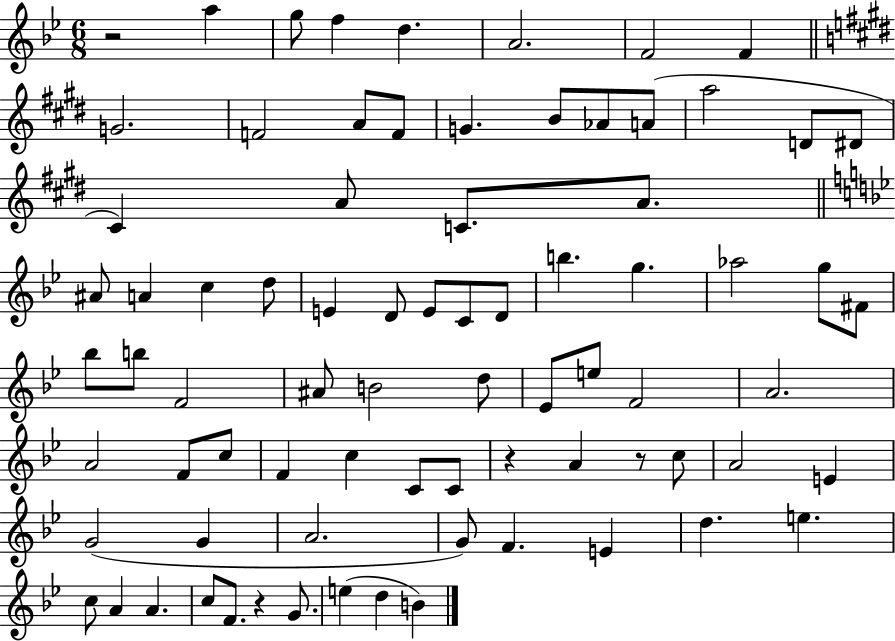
{
  \clef treble
  \numericTimeSignature
  \time 6/8
  \key bes \major
  r2 a''4 | g''8 f''4 d''4. | a'2. | f'2 f'4 | \break \bar "||" \break \key e \major g'2. | f'2 a'8 f'8 | g'4. b'8 aes'8 a'8( | a''2 d'8 dis'8 | \break cis'4) a'8 c'8. a'8. | \bar "||" \break \key g \minor ais'8 a'4 c''4 d''8 | e'4 d'8 e'8 c'8 d'8 | b''4. g''4. | aes''2 g''8 fis'8 | \break bes''8 b''8 f'2 | ais'8 b'2 d''8 | ees'8 e''8 f'2 | a'2. | \break a'2 f'8 c''8 | f'4 c''4 c'8 c'8 | r4 a'4 r8 c''8 | a'2 e'4 | \break g'2( g'4 | a'2. | g'8) f'4. e'4 | d''4. e''4. | \break c''8 a'4 a'4. | c''8 f'8. r4 g'8. | e''4( d''4 b'4) | \bar "|."
}